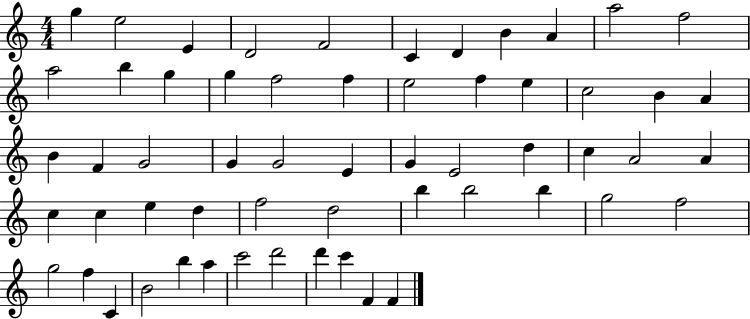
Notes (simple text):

G5/q E5/h E4/q D4/h F4/h C4/q D4/q B4/q A4/q A5/h F5/h A5/h B5/q G5/q G5/q F5/h F5/q E5/h F5/q E5/q C5/h B4/q A4/q B4/q F4/q G4/h G4/q G4/h E4/q G4/q E4/h D5/q C5/q A4/h A4/q C5/q C5/q E5/q D5/q F5/h D5/h B5/q B5/h B5/q G5/h F5/h G5/h F5/q C4/q B4/h B5/q A5/q C6/h D6/h D6/q C6/q F4/q F4/q